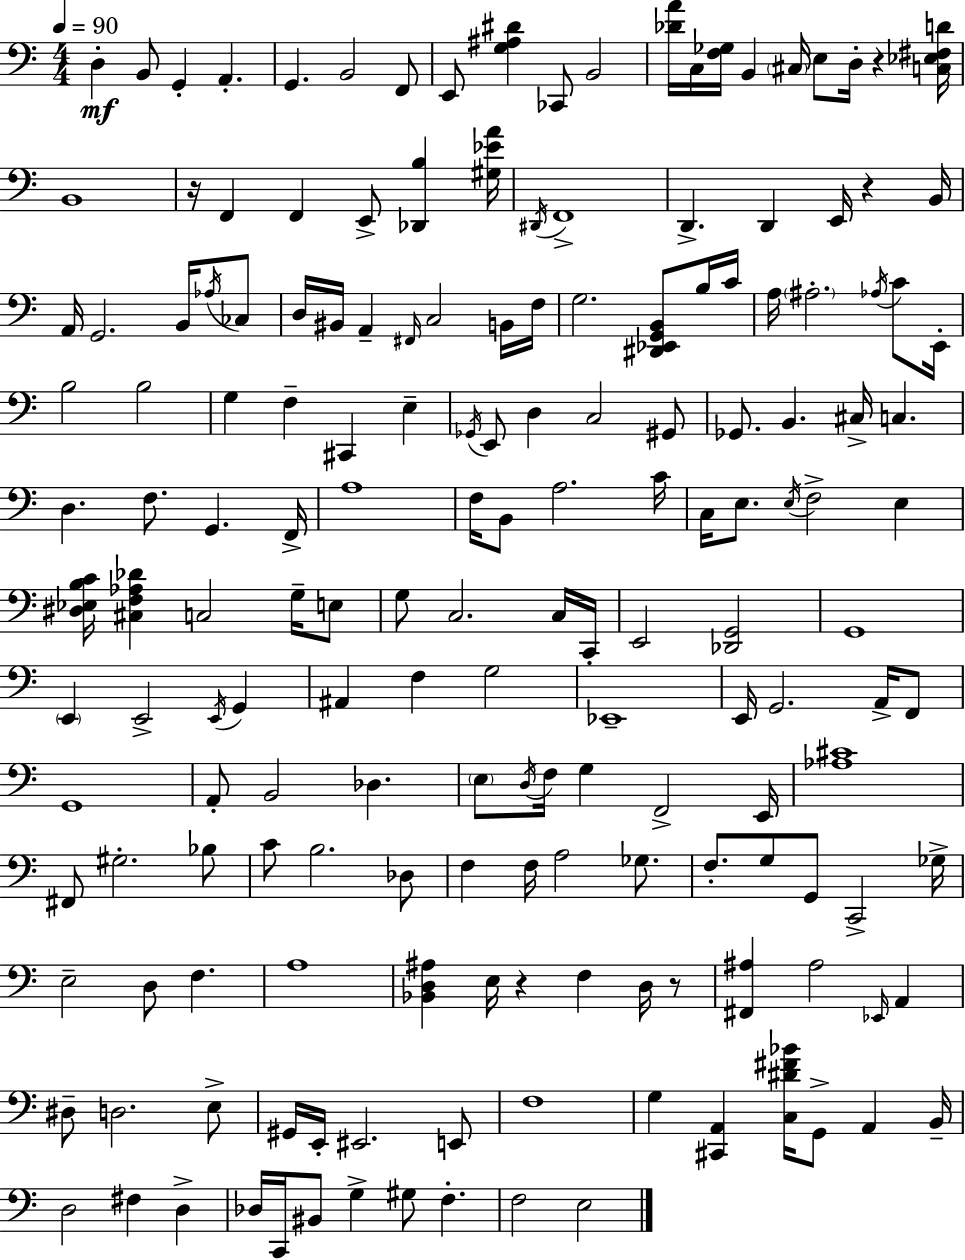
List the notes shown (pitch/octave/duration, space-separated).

D3/q B2/e G2/q A2/q. G2/q. B2/h F2/e E2/e [G3,A#3,D#4]/q Cb2/e B2/h [Db4,A4]/s C3/s [F3,Gb3]/s B2/q C#3/s E3/e D3/s R/q [C3,Eb3,F#3,D4]/s B2/w R/s F2/q F2/q E2/e [Db2,B3]/q [G#3,Eb4,A4]/s {D#2/s} F2/w D2/q. D2/q E2/s R/q B2/s A2/s G2/h. B2/s {Ab3/s} Cb3/e D3/s B#2/s A2/q {F#2/s} C3/h B2/s F3/s G3/h. [D#2,Eb2,G2,B2]/e B3/s C4/s A3/s A#3/h. {Ab3/s} C4/e E2/s B3/h B3/h G3/q F3/q C#2/q E3/q {Gb2/s} E2/e D3/q C3/h G#2/e Gb2/e. B2/q. C#3/s C3/q. D3/q. F3/e. G2/q. F2/s A3/w F3/s B2/e A3/h. C4/s C3/s E3/e. {E3/s} F3/h E3/q [D#3,Eb3,B3,C4]/s [C#3,F3,Ab3,Db4]/q C3/h G3/s E3/e G3/e C3/h. C3/s C2/s E2/h [Db2,G2]/h G2/w E2/q E2/h {E2/s} G2/q A#2/q F3/q G3/h Eb2/w E2/s G2/h. A2/s F2/e G2/w A2/e B2/h Db3/q. E3/e {D3/s} F3/s G3/q F2/h E2/s [Ab3,C#4]/w F#2/e G#3/h. Bb3/e C4/e B3/h. Db3/e F3/q F3/s A3/h Gb3/e. F3/e. G3/e G2/e C2/h Gb3/s E3/h D3/e F3/q. A3/w [Bb2,D3,A#3]/q E3/s R/q F3/q D3/s R/e [F#2,A#3]/q A#3/h {Eb2/s} A2/q D#3/e D3/h. E3/e G#2/s E2/s E#2/h. E2/e F3/w G3/q [C#2,A2]/q [C3,D#4,F#4,Bb4]/s G2/e A2/q B2/s D3/h F#3/q D3/q Db3/s C2/s B#2/e G3/q G#3/e F3/q. F3/h E3/h